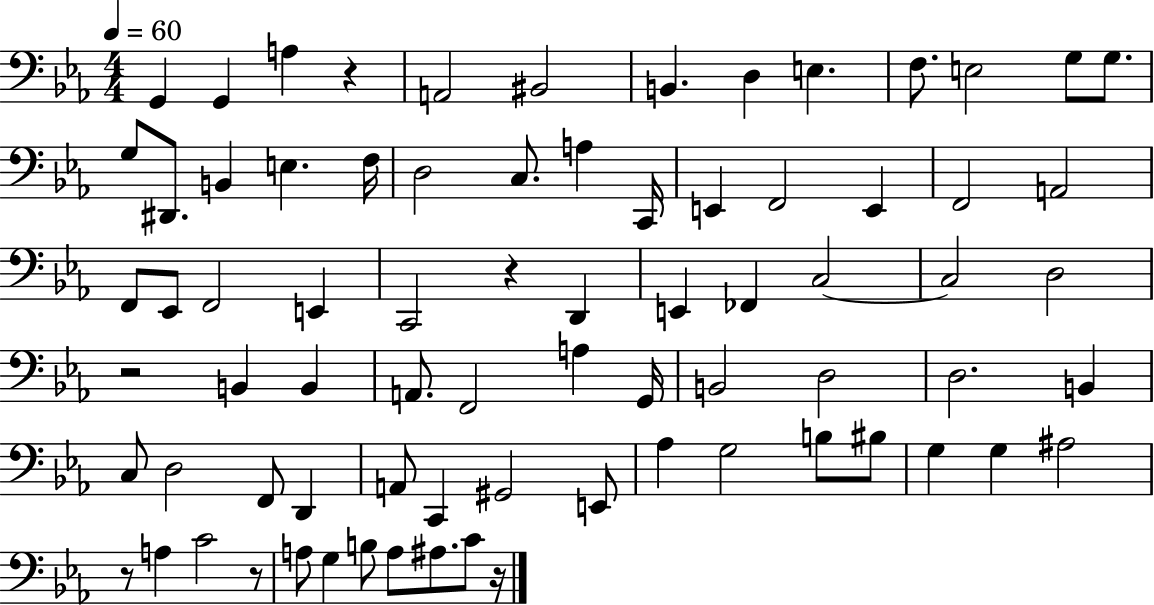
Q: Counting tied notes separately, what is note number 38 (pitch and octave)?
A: B2